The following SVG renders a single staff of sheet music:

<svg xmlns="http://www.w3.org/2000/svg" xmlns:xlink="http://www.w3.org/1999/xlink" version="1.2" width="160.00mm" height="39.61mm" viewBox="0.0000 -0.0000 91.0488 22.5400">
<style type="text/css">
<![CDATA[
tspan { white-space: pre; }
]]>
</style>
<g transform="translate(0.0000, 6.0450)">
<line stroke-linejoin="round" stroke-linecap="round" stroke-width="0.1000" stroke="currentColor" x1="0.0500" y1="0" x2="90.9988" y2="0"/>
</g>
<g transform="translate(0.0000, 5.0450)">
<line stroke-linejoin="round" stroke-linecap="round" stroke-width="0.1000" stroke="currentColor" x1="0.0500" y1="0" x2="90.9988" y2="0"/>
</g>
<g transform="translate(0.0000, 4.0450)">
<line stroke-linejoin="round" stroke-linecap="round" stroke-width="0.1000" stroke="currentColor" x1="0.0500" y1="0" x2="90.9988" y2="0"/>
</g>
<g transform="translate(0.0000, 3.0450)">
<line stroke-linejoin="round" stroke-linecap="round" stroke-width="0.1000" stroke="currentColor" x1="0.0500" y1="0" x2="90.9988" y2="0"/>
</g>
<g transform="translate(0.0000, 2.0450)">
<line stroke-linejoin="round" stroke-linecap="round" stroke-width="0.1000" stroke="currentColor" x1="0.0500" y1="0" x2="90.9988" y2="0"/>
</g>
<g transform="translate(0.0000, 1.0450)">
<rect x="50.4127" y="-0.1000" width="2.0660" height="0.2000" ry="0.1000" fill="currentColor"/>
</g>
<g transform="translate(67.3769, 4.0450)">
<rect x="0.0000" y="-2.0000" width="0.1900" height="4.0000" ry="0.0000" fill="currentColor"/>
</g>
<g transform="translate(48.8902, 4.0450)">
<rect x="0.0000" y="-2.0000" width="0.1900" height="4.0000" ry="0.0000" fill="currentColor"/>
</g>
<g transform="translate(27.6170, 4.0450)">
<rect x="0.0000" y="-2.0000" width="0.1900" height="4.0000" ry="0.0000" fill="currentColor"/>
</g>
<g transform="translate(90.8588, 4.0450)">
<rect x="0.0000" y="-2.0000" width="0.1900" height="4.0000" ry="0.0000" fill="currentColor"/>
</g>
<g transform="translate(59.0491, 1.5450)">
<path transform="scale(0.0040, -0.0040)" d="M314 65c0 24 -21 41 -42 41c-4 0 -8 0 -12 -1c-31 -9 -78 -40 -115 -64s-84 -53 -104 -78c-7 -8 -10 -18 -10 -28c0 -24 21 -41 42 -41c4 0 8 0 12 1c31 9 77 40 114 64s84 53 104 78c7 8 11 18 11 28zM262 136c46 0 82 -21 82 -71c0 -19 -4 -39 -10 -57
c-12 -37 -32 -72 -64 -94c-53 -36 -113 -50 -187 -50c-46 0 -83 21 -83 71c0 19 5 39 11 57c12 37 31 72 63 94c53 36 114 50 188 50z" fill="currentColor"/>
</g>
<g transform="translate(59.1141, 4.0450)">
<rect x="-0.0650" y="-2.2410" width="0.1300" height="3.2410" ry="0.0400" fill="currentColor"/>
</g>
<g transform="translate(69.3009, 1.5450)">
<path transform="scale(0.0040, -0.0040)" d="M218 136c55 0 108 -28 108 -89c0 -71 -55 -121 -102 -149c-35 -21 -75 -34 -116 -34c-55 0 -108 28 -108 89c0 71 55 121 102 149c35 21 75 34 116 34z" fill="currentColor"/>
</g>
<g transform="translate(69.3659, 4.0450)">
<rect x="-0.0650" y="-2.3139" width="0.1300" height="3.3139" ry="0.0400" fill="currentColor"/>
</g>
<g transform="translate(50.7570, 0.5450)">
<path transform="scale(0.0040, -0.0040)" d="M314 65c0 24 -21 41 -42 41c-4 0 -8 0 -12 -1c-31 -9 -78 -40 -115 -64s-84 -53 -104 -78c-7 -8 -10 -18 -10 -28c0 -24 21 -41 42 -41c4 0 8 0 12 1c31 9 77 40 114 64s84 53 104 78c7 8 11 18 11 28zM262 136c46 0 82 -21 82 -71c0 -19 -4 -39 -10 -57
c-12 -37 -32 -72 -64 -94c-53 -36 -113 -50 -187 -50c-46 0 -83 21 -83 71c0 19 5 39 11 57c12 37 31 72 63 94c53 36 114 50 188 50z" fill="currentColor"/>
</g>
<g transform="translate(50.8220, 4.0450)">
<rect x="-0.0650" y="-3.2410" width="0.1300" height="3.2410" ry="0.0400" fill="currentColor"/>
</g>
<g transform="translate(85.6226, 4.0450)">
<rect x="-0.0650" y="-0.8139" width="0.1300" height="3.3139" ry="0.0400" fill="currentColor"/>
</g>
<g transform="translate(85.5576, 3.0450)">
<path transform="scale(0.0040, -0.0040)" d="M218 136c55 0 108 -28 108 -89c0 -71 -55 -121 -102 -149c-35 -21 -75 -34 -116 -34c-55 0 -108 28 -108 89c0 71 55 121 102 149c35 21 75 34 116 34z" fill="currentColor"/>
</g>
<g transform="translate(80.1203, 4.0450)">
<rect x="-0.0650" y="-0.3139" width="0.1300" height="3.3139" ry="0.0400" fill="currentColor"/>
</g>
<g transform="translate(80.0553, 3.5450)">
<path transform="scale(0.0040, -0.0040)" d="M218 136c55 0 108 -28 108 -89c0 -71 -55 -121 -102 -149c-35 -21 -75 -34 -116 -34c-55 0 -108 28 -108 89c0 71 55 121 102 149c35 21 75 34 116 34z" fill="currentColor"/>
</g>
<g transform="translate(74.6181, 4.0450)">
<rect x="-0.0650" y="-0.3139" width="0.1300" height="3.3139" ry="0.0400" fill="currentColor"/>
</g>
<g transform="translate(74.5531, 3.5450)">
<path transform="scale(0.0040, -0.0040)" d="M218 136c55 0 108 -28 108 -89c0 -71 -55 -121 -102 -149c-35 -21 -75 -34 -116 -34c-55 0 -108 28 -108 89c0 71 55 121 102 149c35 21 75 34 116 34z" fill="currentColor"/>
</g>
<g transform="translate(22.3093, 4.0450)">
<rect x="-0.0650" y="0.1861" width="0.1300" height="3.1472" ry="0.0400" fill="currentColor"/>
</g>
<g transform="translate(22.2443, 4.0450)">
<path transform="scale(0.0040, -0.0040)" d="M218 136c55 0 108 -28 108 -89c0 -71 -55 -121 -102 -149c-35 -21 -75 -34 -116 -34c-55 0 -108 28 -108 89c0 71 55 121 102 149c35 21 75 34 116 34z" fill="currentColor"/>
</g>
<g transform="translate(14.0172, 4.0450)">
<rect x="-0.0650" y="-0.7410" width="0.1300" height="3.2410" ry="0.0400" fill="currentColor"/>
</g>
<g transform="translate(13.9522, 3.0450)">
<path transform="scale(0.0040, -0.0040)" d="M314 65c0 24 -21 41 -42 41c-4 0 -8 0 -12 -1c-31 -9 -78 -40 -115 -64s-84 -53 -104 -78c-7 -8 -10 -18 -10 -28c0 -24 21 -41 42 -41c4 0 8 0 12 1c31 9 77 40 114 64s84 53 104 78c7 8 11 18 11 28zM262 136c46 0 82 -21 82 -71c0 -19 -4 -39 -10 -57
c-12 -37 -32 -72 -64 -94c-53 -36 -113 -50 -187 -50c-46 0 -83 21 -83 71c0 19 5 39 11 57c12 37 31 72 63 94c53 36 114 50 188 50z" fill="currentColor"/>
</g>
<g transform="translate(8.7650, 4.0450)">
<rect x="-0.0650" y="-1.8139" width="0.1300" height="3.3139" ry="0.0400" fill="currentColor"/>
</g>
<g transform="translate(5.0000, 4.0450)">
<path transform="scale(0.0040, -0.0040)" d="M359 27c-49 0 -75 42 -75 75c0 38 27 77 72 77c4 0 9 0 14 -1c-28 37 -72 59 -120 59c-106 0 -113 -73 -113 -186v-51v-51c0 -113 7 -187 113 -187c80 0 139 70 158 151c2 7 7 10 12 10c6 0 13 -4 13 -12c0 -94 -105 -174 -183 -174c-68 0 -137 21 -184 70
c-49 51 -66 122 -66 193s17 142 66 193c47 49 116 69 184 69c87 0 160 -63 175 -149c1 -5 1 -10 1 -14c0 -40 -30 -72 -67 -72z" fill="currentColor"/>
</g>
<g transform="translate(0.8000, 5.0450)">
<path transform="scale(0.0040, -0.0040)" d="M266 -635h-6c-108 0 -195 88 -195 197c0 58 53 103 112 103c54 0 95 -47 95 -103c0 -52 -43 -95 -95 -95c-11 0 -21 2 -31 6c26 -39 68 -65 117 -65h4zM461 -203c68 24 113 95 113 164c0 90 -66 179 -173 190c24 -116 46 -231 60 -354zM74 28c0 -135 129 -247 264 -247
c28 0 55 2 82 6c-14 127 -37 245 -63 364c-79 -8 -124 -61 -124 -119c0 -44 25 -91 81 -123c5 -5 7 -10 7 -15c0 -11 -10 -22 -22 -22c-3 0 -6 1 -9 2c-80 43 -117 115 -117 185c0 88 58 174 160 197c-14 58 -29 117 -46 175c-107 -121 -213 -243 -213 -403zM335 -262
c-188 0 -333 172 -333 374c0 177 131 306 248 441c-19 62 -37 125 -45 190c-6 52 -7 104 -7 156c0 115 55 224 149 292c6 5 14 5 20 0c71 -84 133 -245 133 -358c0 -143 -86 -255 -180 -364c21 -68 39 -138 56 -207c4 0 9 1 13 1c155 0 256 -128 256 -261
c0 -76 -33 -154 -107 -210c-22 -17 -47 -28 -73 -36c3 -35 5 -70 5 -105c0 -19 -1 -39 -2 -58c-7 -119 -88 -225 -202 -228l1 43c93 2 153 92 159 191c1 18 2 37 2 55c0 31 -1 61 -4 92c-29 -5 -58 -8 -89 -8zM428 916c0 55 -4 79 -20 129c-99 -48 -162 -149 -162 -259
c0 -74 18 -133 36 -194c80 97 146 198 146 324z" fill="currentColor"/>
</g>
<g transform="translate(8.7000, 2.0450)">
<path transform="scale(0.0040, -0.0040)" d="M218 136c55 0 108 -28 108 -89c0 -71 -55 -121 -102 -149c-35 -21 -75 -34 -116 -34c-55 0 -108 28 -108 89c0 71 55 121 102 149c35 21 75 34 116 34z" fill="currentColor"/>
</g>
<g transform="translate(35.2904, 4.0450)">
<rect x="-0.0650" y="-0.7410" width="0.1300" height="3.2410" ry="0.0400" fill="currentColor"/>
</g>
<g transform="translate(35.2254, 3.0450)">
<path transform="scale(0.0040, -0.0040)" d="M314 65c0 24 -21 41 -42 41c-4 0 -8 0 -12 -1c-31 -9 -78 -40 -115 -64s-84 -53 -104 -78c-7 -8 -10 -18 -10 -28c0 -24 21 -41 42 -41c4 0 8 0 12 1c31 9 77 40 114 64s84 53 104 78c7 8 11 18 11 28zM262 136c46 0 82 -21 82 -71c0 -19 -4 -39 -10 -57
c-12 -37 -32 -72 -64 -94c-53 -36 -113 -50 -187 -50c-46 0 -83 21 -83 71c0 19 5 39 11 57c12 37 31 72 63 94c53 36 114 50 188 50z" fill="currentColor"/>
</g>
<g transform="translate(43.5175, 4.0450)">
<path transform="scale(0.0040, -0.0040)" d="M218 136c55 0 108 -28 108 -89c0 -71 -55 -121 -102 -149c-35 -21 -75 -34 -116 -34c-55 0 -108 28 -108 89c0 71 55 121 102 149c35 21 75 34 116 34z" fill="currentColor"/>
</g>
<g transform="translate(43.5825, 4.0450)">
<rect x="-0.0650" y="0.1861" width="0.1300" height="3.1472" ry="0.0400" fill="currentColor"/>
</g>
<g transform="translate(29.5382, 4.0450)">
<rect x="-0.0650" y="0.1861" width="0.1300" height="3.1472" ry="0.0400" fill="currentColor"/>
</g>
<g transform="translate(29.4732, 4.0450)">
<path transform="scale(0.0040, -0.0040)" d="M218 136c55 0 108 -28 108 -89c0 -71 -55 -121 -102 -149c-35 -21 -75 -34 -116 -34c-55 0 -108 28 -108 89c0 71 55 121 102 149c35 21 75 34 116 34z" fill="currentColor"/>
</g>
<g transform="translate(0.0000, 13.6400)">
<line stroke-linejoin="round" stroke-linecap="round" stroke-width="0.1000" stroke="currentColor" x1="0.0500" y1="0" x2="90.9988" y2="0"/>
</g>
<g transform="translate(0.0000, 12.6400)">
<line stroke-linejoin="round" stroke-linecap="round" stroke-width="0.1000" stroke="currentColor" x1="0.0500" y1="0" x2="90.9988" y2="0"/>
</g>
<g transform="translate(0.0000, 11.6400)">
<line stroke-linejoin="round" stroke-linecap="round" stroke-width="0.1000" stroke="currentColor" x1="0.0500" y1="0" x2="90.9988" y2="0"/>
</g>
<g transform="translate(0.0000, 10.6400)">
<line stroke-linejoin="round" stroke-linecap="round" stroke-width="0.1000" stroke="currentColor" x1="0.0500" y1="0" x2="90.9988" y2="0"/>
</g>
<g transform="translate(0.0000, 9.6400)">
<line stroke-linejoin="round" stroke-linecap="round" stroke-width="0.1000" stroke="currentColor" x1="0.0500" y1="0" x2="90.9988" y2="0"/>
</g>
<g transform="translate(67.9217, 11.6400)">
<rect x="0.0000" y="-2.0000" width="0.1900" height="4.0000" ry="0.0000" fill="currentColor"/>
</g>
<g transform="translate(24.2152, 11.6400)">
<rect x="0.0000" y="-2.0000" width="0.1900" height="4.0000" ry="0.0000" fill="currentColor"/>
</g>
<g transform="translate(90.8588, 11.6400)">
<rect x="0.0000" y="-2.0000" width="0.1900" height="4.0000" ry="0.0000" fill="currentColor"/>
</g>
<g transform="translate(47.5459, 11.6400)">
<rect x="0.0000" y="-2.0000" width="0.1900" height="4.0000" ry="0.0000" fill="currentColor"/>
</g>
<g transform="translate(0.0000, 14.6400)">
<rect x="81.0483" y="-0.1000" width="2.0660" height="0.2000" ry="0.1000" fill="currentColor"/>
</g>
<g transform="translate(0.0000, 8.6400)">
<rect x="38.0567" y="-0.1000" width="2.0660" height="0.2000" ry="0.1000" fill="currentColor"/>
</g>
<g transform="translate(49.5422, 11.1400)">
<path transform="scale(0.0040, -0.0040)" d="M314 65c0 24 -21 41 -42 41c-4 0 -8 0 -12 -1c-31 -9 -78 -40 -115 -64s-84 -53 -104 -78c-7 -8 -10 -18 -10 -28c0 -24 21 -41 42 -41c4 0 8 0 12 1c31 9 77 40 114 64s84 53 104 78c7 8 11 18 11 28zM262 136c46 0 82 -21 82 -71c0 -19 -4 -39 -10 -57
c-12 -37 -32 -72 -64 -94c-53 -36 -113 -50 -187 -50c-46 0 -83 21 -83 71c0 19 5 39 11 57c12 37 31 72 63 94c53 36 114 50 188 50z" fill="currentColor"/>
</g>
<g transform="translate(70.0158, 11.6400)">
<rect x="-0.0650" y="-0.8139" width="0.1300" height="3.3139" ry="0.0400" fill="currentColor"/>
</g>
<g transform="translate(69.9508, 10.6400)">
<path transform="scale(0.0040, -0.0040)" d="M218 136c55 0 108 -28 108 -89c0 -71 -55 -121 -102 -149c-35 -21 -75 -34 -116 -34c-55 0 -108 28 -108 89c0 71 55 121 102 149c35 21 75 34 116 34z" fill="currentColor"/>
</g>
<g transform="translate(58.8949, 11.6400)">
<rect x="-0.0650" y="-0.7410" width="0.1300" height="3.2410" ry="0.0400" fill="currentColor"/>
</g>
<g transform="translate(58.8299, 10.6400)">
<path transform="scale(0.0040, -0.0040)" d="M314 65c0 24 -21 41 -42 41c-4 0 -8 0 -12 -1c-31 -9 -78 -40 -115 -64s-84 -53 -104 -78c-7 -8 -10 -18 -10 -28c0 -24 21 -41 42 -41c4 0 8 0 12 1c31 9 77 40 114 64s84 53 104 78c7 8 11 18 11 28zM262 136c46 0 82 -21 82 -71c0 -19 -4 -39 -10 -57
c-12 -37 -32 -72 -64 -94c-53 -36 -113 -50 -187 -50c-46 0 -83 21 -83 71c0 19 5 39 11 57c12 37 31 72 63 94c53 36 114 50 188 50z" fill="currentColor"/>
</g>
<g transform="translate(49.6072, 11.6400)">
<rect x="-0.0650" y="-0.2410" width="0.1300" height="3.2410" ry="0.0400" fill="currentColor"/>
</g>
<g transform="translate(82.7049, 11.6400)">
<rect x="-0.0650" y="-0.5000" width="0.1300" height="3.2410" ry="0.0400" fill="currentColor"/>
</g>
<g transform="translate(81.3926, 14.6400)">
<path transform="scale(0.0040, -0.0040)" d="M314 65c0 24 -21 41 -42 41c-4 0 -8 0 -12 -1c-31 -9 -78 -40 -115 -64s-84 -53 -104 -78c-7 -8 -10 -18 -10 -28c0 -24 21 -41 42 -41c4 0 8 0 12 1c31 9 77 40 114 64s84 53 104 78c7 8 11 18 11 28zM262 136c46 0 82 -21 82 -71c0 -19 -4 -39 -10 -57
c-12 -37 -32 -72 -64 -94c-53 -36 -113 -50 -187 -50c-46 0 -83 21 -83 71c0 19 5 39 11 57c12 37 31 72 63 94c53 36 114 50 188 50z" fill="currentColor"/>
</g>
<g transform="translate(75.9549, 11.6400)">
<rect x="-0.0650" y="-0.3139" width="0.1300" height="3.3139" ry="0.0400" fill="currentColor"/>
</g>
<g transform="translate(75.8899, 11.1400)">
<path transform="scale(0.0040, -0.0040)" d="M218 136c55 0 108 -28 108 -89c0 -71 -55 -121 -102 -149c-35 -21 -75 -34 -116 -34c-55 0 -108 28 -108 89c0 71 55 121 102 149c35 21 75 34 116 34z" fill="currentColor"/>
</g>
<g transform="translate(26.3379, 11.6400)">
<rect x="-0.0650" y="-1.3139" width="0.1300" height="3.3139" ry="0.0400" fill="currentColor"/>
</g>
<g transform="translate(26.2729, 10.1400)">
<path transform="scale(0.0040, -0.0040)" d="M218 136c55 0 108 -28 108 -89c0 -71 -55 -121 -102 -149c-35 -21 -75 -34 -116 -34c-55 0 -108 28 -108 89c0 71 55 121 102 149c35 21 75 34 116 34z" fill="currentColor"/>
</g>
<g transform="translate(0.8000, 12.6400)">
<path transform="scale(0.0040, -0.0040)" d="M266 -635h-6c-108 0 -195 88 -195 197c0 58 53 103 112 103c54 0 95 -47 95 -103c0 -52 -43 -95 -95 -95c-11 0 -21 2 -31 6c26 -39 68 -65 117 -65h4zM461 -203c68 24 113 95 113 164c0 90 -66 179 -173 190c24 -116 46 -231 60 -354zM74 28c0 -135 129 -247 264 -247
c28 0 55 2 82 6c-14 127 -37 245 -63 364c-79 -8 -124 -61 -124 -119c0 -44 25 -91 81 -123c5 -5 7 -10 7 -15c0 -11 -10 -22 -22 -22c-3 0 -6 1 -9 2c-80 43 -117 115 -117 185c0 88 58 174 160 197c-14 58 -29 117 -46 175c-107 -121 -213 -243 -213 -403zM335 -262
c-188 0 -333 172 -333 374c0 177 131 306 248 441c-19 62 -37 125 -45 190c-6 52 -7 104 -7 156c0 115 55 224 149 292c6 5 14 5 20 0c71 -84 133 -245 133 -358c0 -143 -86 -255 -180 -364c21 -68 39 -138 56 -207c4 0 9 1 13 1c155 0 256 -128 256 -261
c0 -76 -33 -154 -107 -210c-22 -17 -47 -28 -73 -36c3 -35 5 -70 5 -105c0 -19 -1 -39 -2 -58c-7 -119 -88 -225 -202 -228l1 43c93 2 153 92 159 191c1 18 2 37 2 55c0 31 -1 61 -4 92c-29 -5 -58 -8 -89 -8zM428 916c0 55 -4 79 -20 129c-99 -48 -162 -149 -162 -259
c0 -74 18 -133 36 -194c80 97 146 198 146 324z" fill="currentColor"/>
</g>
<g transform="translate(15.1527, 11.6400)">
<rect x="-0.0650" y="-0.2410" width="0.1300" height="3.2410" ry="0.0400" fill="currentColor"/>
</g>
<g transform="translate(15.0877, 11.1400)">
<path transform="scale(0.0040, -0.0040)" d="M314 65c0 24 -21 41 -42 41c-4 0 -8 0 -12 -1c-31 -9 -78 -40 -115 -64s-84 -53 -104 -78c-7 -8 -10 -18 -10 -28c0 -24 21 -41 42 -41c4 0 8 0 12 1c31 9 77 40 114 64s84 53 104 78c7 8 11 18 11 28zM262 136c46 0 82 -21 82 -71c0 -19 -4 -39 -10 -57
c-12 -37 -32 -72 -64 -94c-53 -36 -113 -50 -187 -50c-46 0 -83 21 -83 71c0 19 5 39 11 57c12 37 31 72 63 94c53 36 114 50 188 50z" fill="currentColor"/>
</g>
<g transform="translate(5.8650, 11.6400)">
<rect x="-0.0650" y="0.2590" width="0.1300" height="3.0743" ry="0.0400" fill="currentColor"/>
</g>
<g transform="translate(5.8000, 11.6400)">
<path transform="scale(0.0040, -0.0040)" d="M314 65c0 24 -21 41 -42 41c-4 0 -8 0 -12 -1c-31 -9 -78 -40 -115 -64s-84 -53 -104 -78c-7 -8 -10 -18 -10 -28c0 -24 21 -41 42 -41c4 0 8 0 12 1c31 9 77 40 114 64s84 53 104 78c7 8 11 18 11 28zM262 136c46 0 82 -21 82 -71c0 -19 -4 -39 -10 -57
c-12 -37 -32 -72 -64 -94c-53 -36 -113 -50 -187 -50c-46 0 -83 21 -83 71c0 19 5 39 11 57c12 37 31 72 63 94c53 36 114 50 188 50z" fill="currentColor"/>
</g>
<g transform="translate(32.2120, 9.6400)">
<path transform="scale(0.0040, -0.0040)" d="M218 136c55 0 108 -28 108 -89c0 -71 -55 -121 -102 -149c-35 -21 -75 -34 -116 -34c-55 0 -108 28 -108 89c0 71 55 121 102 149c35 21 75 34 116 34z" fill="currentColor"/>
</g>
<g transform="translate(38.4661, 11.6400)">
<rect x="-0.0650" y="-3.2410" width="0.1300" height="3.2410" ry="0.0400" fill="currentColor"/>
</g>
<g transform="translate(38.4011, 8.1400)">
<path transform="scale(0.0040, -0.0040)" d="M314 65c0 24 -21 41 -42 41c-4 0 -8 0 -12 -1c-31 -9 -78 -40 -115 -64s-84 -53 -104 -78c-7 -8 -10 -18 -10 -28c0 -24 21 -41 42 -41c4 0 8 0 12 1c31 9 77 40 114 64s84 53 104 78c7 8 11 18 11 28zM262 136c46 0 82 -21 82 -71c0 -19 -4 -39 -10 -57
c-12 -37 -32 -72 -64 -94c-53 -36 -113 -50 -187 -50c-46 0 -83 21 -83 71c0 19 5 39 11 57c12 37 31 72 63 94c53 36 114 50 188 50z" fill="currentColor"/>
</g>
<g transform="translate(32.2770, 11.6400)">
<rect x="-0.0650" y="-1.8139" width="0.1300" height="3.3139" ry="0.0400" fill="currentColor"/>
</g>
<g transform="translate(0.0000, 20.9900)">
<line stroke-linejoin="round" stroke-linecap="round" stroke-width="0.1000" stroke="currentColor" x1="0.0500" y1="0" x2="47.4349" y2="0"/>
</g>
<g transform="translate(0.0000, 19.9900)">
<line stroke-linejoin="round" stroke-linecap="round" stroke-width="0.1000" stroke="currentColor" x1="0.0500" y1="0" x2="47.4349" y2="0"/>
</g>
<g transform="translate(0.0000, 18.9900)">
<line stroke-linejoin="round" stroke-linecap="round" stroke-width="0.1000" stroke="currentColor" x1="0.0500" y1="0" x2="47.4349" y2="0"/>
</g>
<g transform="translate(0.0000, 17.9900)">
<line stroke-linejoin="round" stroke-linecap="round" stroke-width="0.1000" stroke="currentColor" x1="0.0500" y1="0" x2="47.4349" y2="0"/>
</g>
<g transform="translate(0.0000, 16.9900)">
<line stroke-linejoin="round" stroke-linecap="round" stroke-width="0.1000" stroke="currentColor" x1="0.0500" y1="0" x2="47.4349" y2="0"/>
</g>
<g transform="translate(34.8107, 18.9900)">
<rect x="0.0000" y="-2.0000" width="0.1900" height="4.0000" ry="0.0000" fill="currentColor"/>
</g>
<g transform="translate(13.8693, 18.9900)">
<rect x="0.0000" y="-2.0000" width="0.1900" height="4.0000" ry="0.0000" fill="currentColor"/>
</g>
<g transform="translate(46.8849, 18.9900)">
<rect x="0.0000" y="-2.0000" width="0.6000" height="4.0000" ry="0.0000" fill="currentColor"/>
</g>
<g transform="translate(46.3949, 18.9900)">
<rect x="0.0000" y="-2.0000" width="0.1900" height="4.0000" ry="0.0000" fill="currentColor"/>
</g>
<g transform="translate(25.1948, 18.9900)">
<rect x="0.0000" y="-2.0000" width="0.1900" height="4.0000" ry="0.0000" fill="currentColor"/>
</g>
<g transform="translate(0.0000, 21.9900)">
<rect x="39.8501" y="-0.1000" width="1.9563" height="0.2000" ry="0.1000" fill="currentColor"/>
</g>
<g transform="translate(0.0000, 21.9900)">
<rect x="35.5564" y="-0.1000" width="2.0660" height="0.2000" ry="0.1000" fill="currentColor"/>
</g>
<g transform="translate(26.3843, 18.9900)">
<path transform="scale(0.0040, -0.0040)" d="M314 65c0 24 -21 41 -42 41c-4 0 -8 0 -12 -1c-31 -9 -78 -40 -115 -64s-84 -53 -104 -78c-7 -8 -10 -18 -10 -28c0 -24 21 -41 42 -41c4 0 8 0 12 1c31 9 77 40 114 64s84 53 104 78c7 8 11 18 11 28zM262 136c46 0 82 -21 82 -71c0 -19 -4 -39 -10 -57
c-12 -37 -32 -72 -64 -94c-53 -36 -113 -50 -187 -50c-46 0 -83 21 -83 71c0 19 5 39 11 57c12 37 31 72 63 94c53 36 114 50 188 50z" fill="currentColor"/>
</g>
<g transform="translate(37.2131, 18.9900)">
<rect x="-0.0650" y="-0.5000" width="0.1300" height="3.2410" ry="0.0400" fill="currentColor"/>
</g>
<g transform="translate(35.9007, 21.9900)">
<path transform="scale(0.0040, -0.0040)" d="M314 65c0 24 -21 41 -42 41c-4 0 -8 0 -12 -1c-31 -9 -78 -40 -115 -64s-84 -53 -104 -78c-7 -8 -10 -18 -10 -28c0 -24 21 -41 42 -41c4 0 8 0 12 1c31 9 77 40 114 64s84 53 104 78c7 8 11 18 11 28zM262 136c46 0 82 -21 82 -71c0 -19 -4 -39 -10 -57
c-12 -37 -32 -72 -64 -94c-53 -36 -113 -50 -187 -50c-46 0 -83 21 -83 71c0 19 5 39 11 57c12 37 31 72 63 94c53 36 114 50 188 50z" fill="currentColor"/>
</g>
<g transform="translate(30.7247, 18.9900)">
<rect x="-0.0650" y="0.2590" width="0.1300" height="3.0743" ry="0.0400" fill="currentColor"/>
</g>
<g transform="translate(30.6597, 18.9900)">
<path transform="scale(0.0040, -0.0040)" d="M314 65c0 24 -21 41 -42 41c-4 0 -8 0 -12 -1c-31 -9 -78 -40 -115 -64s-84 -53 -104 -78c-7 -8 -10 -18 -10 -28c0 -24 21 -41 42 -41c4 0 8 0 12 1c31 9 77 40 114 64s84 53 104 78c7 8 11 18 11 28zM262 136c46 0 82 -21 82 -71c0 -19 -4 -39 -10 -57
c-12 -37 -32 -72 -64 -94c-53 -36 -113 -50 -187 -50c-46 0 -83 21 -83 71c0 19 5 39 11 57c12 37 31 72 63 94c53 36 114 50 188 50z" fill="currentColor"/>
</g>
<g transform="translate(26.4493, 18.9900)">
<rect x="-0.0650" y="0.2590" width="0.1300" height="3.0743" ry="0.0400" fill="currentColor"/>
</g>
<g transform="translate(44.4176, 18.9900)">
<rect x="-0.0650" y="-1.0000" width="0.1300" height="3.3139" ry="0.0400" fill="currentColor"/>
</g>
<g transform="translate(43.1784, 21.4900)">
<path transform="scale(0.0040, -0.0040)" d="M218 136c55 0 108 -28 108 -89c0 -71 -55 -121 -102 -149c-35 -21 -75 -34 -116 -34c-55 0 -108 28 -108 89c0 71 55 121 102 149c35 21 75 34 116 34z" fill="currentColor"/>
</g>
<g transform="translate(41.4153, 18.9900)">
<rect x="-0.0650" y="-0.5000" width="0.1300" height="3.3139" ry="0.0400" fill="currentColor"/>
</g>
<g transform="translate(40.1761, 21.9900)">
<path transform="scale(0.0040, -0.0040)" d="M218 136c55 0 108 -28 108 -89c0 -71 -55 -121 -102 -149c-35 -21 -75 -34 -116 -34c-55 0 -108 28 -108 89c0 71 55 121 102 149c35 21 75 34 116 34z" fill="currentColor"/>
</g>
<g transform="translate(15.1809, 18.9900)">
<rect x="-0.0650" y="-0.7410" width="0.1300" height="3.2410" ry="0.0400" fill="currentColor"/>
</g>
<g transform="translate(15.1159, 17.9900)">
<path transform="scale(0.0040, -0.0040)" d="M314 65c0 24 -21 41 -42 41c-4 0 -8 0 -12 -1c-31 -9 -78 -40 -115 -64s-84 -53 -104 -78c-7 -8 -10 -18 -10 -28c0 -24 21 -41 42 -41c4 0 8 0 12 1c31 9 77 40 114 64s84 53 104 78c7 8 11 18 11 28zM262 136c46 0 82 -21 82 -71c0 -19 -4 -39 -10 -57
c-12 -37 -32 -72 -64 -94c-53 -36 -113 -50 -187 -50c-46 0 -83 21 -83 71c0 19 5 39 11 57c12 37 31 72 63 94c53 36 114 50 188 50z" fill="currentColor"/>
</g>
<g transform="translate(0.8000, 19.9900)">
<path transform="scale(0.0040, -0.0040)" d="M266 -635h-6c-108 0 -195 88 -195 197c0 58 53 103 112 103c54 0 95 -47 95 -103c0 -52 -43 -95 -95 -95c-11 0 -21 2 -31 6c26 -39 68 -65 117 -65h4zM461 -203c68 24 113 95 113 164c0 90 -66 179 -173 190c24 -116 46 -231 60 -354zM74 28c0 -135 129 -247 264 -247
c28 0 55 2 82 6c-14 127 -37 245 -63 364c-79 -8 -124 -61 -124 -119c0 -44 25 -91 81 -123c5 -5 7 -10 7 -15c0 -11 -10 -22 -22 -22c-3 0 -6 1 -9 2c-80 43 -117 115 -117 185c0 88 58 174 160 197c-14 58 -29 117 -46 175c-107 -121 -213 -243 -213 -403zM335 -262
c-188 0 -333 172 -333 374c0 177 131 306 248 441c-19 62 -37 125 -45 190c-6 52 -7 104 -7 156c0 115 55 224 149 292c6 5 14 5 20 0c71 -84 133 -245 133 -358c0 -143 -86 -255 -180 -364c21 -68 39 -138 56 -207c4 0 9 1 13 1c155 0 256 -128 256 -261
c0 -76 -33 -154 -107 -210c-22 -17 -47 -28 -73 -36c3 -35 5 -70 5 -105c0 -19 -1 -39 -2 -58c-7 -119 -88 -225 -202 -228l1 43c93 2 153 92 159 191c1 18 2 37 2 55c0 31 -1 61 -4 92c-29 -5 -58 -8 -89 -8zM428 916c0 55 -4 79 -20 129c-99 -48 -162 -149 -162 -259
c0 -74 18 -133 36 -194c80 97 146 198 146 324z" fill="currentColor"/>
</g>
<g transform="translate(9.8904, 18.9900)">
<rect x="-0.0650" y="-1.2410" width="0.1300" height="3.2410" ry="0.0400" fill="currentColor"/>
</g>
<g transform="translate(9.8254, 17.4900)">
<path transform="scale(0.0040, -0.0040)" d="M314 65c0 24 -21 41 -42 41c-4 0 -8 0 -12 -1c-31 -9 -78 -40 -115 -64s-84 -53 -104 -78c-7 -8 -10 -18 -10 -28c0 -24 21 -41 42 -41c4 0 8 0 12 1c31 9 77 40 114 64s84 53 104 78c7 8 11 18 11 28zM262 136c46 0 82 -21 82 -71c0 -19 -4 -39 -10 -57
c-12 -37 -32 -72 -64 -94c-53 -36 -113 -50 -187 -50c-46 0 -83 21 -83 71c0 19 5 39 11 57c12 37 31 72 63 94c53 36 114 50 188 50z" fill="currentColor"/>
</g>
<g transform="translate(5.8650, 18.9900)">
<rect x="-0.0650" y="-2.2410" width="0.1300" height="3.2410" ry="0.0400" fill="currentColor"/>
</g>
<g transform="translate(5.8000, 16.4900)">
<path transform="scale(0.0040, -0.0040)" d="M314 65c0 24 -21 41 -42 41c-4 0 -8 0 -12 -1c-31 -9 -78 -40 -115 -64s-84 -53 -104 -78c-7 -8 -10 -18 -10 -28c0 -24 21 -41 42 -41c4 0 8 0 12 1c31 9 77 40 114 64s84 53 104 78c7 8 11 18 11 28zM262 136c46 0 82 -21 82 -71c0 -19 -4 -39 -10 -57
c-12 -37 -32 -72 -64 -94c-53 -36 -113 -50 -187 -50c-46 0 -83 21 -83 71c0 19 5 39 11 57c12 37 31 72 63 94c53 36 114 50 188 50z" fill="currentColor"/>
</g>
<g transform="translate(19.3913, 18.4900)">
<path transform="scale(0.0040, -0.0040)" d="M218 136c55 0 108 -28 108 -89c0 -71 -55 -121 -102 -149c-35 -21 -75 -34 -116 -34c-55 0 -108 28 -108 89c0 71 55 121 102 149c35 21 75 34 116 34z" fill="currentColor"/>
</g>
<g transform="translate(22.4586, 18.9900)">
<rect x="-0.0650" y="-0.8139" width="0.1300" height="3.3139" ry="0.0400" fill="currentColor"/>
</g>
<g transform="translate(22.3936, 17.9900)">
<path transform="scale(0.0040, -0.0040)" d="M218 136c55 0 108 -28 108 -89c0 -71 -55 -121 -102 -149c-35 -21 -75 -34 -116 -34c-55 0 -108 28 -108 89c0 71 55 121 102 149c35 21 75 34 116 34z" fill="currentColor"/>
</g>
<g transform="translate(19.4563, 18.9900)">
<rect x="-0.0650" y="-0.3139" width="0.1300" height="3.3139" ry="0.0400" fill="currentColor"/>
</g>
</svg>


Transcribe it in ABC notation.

X:1
T:
M:C
L:1/8
K:C
f2 d4 B2 | B2 d4 B2 | b4 g4 | g2 c2 c2 d2 |
B4 c4 | e2 f2 b4 | c4 d4 | d2 c2 C4 |
g4 e4 | d4 c2 d2 | B4 B4 | C4 C2 D2 |]